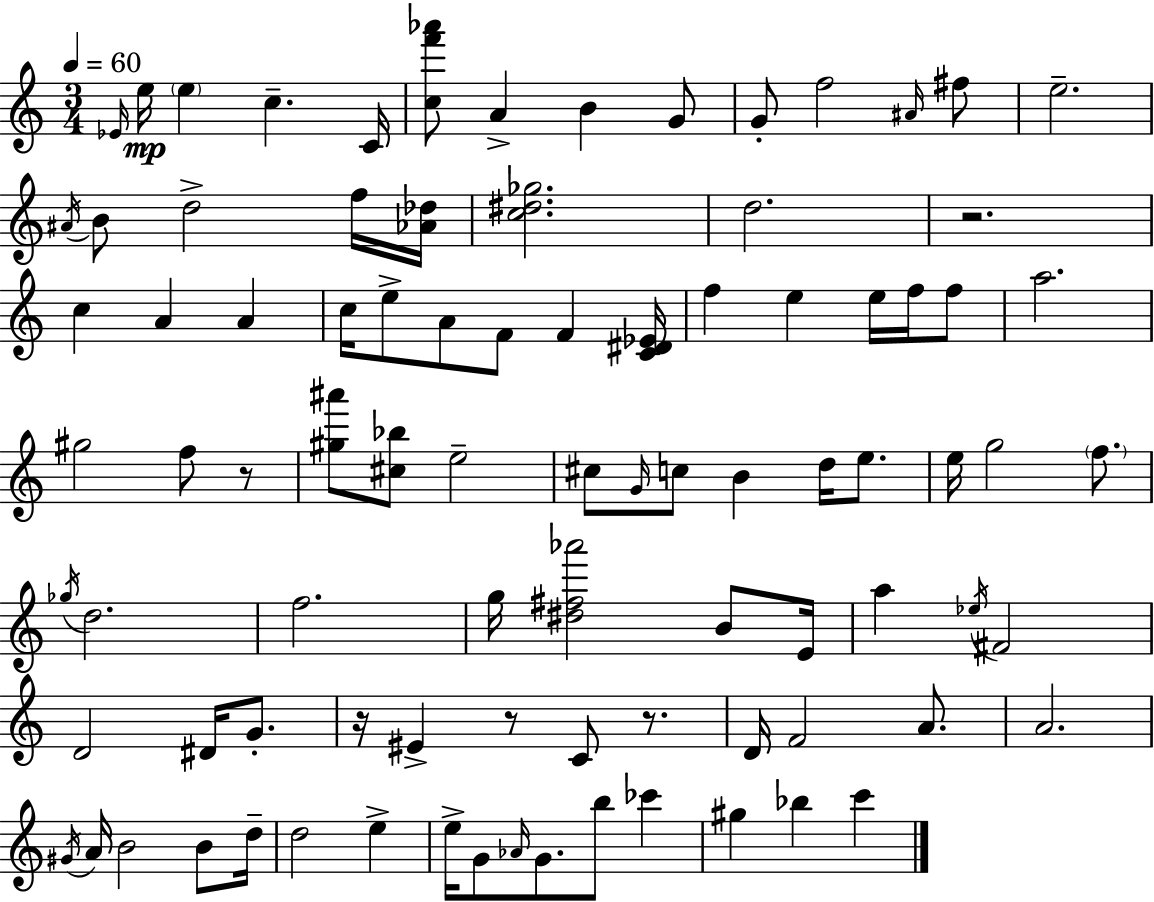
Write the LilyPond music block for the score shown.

{
  \clef treble
  \numericTimeSignature
  \time 3/4
  \key c \major
  \tempo 4 = 60
  \grace { ees'16 }\mp e''16 \parenthesize e''4 c''4.-- c'16 | <c'' f''' aes'''>8 a'4-> b'4 g'8 | g'8-. f''2 \grace { ais'16 } fis''8 | e''2.-- | \break \acciaccatura { ais'16 } b'8 d''2-> f''16 <aes' des''>16 | <c'' dis'' ges''>2. | d''2. | r2. | \break c''4 a'4 a'4 | c''16 e''8-> a'8 f'8 f'4 <c' dis' ees'>16 | f''4 e''4 e''16 f''16 f''8 | a''2. | \break gis''2 f''8 r8 | <gis'' ais'''>8 <cis'' bes''>8 e''2-- | cis''8 \grace { g'16 } c''8 b'4 d''16 e''8. | e''16 g''2 \parenthesize f''8. | \break \acciaccatura { ges''16 } d''2. | f''2. | g''16 <dis'' fis'' aes'''>2 b'8 e'16 | a''4 \acciaccatura { ees''16 } fis'2 | \break d'2 dis'16 g'8.-. | r16 eis'4-> r8 c'8 r8. | d'16 f'2 a'8. | a'2. | \break \acciaccatura { gis'16 } a'16 b'2 b'8 d''16-- | d''2 e''4-> | e''16-> g'8 \grace { aes'16 } g'8. b''8 ces'''4 | gis''4 bes''4 c'''4 | \break \bar "|."
}